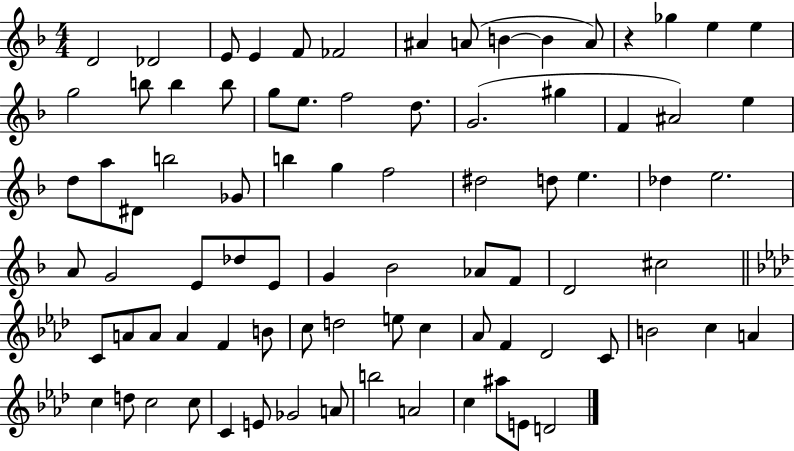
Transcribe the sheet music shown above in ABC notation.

X:1
T:
M:4/4
L:1/8
K:F
D4 _D4 | E E2 F _F4 | ^A2 (=A =B2- =B2 =A) | z2 _g2 e2 e2 |
g4 =b =b2 =b | g e3/2 f4 d3/2 | (G6 ^g2 | F2 ^A4) e2 |
d a ^D =b4 _G | =b2 g2 f4 | ^d4 =d e3 | _d2 e6 |
A G4 E _d E | G2 B4 _A F | D4 ^c4 ||
K:Ab
C =A =A =A2 F2 =B | c =d4 =e c2 | A F2 D4 C | =B4 c2 =A2 |
c2 =d c4 c | C2 =E _G4 =A | =b4 =A4 | c2 ^a =E =D4 |]